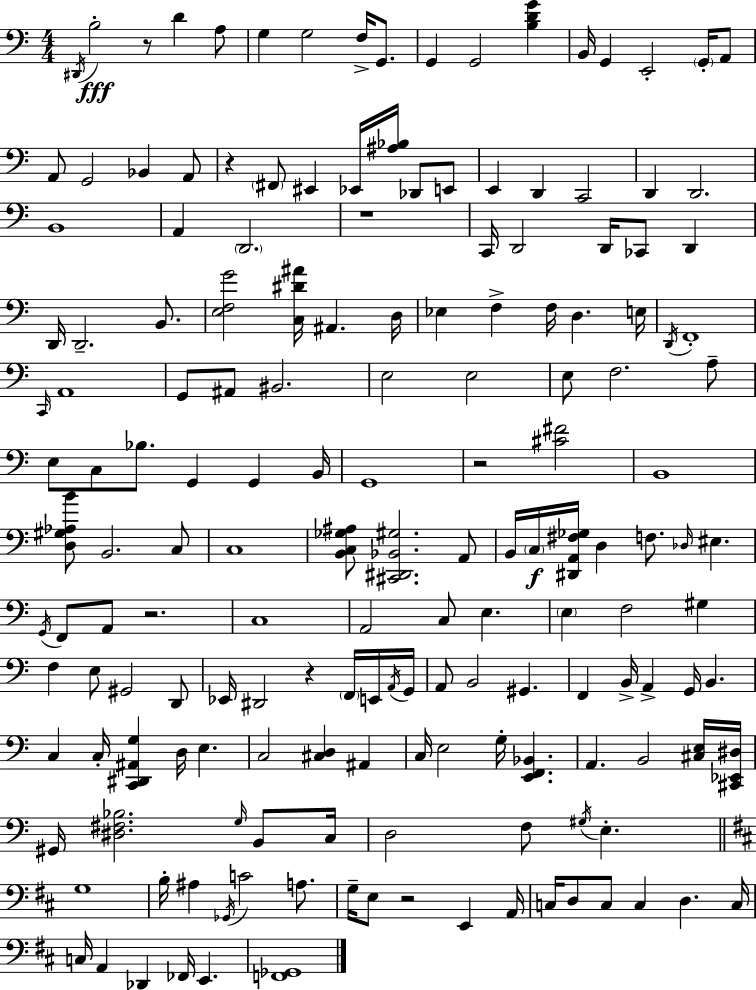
{D#2/s} B3/h R/e D4/q A3/e G3/q G3/h F3/s G2/e. G2/q G2/h [B3,D4,G4]/q B2/s G2/q E2/h G2/s A2/e A2/e G2/h Bb2/q A2/e R/q F#2/e E#2/q Eb2/s [A#3,Bb3]/s Db2/e E2/e E2/q D2/q C2/h D2/q D2/h. B2/w A2/q D2/h. R/w C2/s D2/h D2/s Cb2/e D2/q D2/s D2/h. B2/e. [E3,F3,G4]/h [C3,D#4,A#4]/s A#2/q. D3/s Eb3/q F3/q F3/s D3/q. E3/s {D2/s} F2/w {C2/s} A2/w G2/e A#2/e B#2/h. E3/h E3/h E3/e F3/h. A3/e E3/e C3/e Bb3/e. G2/q G2/q B2/s G2/w R/h [C#4,F#4]/h B2/w [D3,G#3,Ab3,B4]/e B2/h. C3/e C3/w [B2,C3,Gb3,A#3]/e [C#2,D#2,Bb2,G#3]/h. A2/e B2/s C3/s [D#2,A2,F#3,Gb3]/s D3/q F3/e. {Db3/s} E#3/q. {G2/s} F2/e A2/e R/h. C3/w A2/h C3/e E3/q. E3/q F3/h G#3/q F3/q E3/e G#2/h D2/e Eb2/s D#2/h R/q F2/s E2/s {A2/s} G2/s A2/e B2/h G#2/q. F2/q B2/s A2/q G2/s B2/q. C3/q C3/s [C2,D#2,A#2,G3]/q D3/s E3/q. C3/h [C#3,D3]/q A#2/q C3/s E3/h G3/s [E2,F2,Bb2]/q. A2/q. B2/h [C#3,E3]/s [C#2,Eb2,D#3]/s G#2/s [D#3,F#3,Bb3]/h. {G3/s} B2/e C3/s D3/h F3/e {G#3/s} E3/q. G3/w B3/s A#3/q {Gb2/s} C4/h A3/e. G3/s E3/e R/h E2/q A2/s C3/s D3/e C3/e C3/q D3/q. C3/s C3/s A2/q Db2/q Fb2/s E2/q. [F2,Gb2]/w